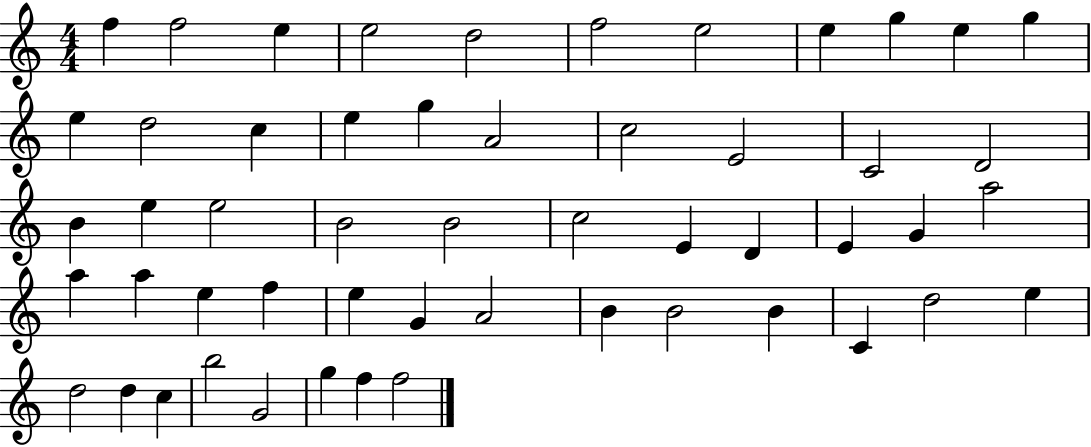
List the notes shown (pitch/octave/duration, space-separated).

F5/q F5/h E5/q E5/h D5/h F5/h E5/h E5/q G5/q E5/q G5/q E5/q D5/h C5/q E5/q G5/q A4/h C5/h E4/h C4/h D4/h B4/q E5/q E5/h B4/h B4/h C5/h E4/q D4/q E4/q G4/q A5/h A5/q A5/q E5/q F5/q E5/q G4/q A4/h B4/q B4/h B4/q C4/q D5/h E5/q D5/h D5/q C5/q B5/h G4/h G5/q F5/q F5/h